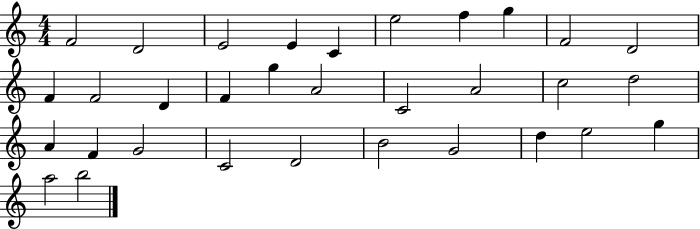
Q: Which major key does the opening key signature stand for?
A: C major